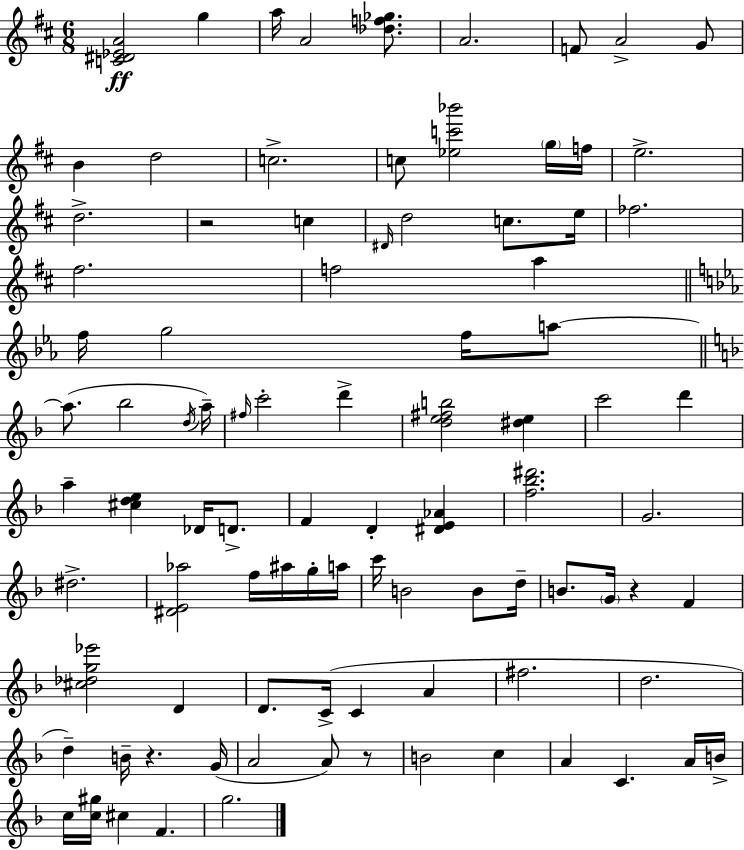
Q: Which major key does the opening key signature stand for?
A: D major